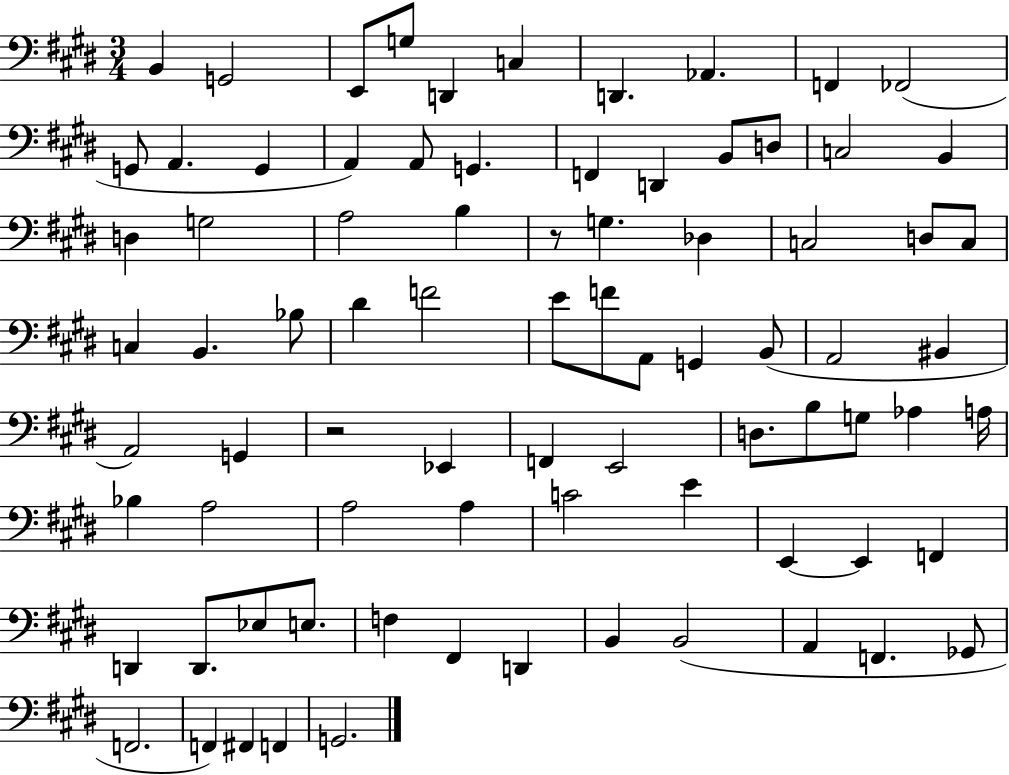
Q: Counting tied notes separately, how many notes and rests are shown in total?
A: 81